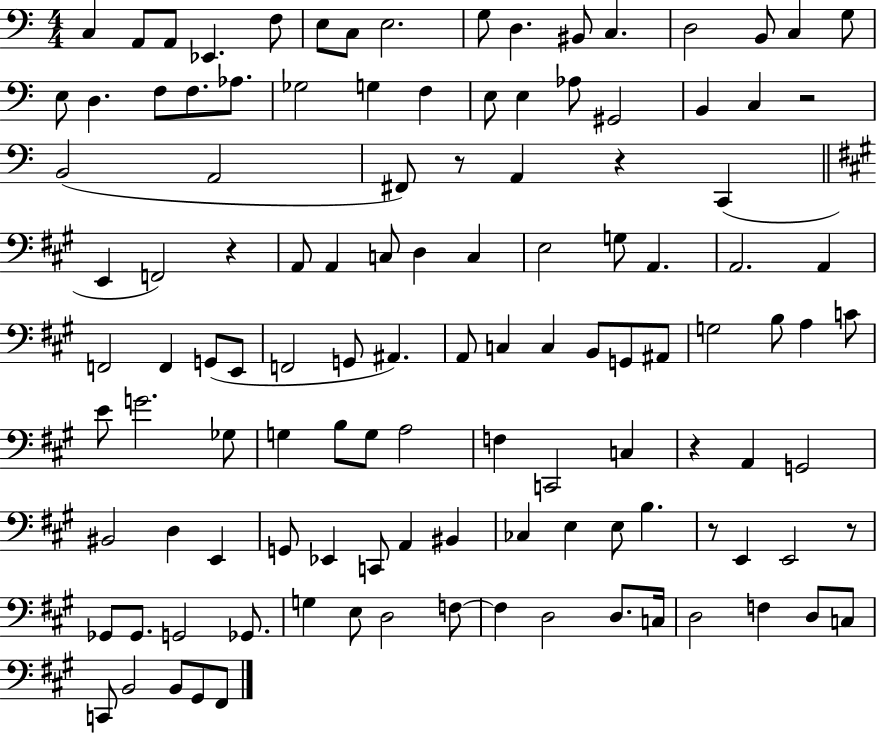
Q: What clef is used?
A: bass